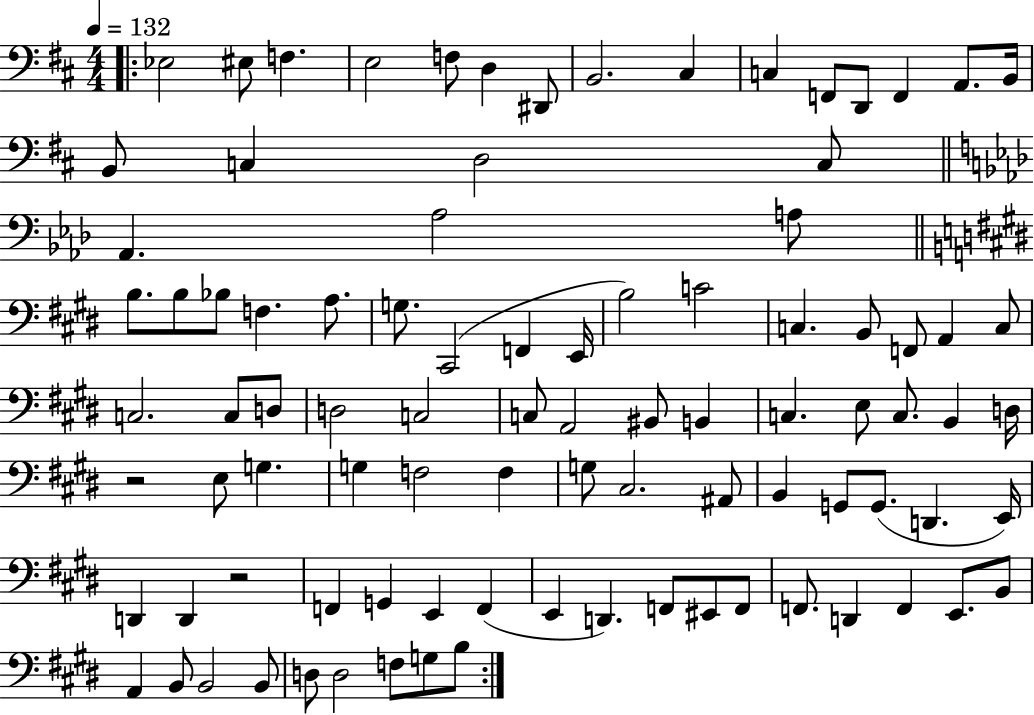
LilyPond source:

{
  \clef bass
  \numericTimeSignature
  \time 4/4
  \key d \major
  \tempo 4 = 132
  \repeat volta 2 { \bar ".|:" ees2 eis8 f4. | e2 f8 d4 dis,8 | b,2. cis4 | c4 f,8 d,8 f,4 a,8. b,16 | \break b,8 c4 d2 c8 | \bar "||" \break \key aes \major aes,4. aes2 a8 | \bar "||" \break \key e \major b8. b8 bes8 f4. a8. | g8. cis,2( f,4 e,16 | b2) c'2 | c4. b,8 f,8 a,4 c8 | \break c2. c8 d8 | d2 c2 | c8 a,2 bis,8 b,4 | c4. e8 c8. b,4 d16 | \break r2 e8 g4. | g4 f2 f4 | g8 cis2. ais,8 | b,4 g,8 g,8.( d,4. e,16) | \break d,4 d,4 r2 | f,4 g,4 e,4 f,4( | e,4 d,4.) f,8 eis,8 f,8 | f,8. d,4 f,4 e,8. b,8 | \break a,4 b,8 b,2 b,8 | d8 d2 f8 g8 b8 | }
}